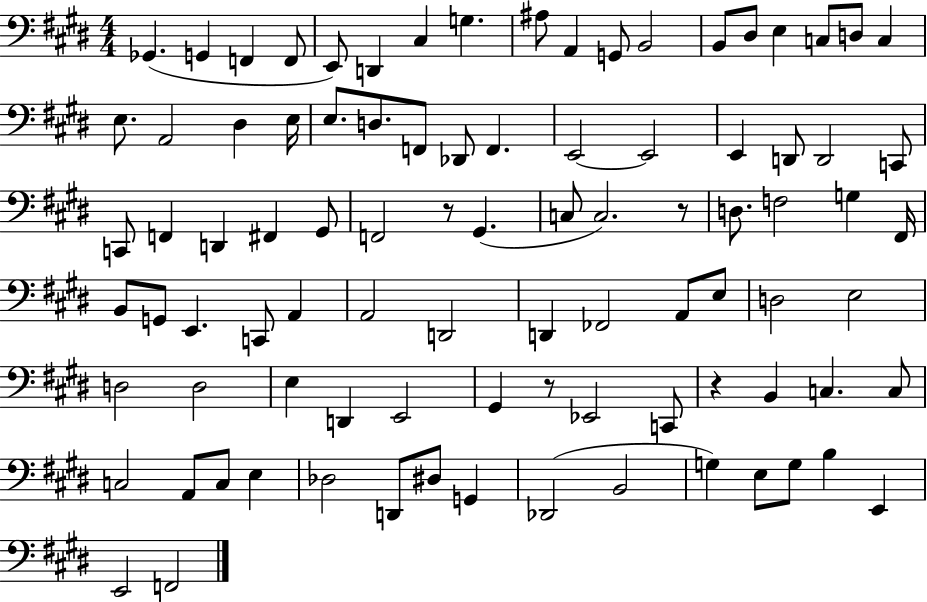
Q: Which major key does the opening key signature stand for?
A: E major